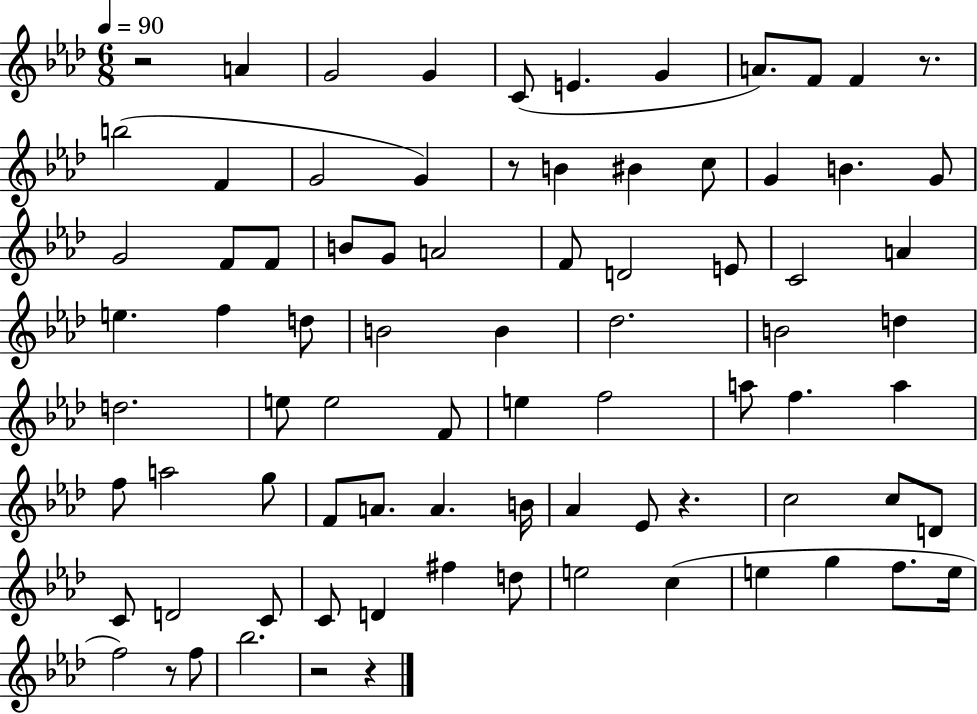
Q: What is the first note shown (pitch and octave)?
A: A4